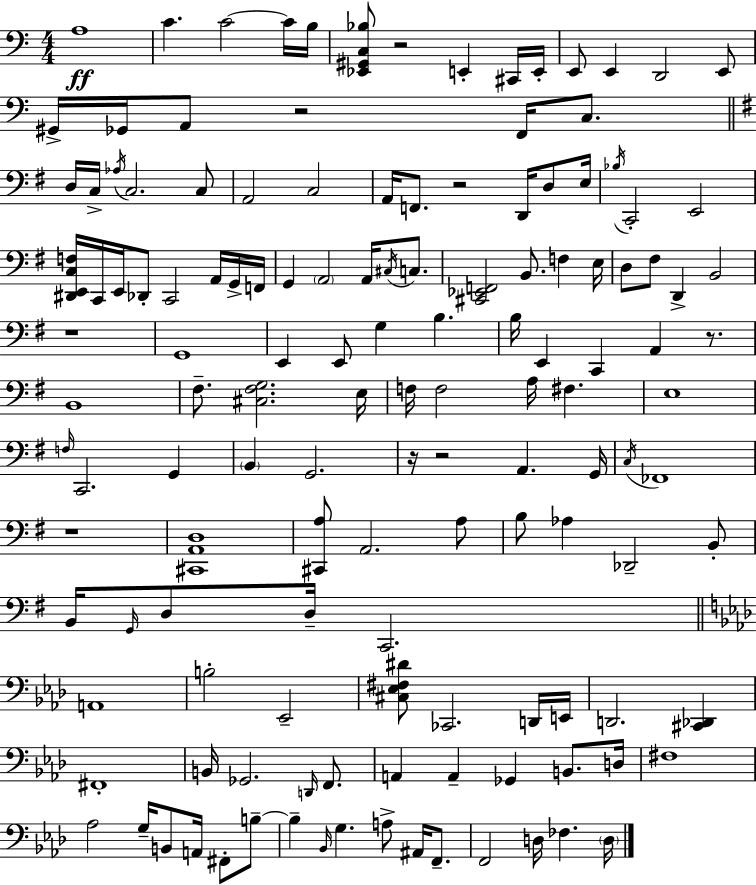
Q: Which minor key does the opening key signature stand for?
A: A minor